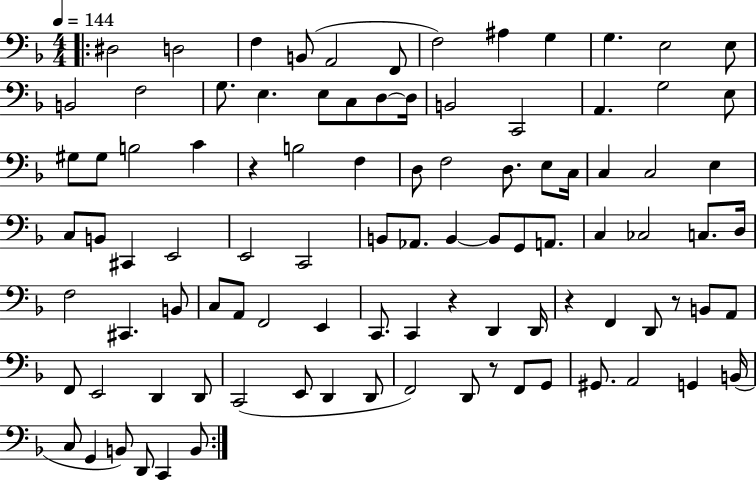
{
  \clef bass
  \numericTimeSignature
  \time 4/4
  \key f \major
  \tempo 4 = 144
  \repeat volta 2 { \bar ".|:" dis2 d2 | f4 b,8( a,2 f,8 | f2) ais4 g4 | g4. e2 e8 | \break b,2 f2 | g8. e4. e8 c8 d8~ d16 | b,2 c,2 | a,4. g2 e8 | \break gis8 gis8 b2 c'4 | r4 b2 f4 | d8 f2 d8. e8 c16 | c4 c2 e4 | \break c8 b,8 cis,4 e,2 | e,2 c,2 | b,8 aes,8. b,4~ b,8 g,8 a,8. | c4 ces2 c8. d16 | \break f2 cis,4. b,8 | c8 a,8 f,2 e,4 | c,8. c,4 r4 d,4 d,16 | r4 f,4 d,8 r8 b,8 a,8 | \break f,8 e,2 d,4 d,8 | c,2( e,8 d,4 d,8 | f,2) d,8 r8 f,8 g,8 | gis,8. a,2 g,4 b,16( | \break c8 g,4 b,8) d,8 c,4 b,8 | }
}